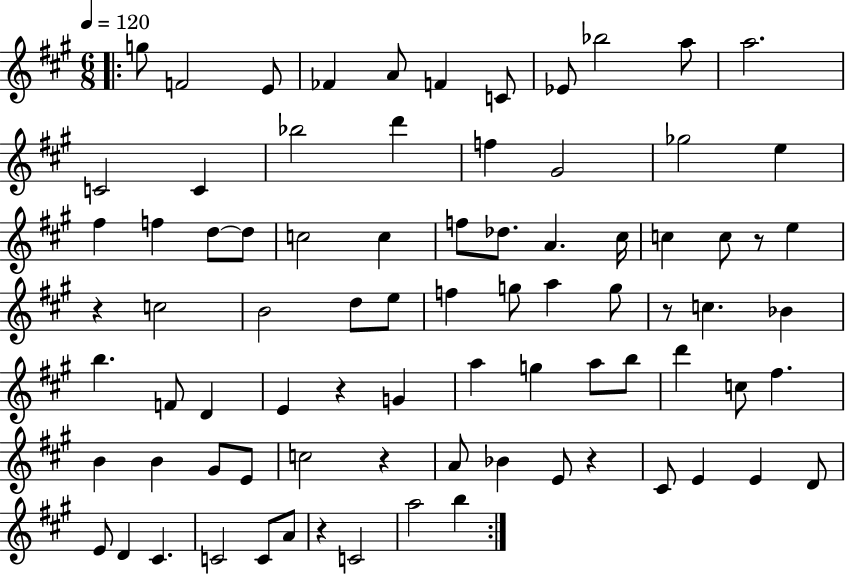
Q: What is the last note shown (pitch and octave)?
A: B5